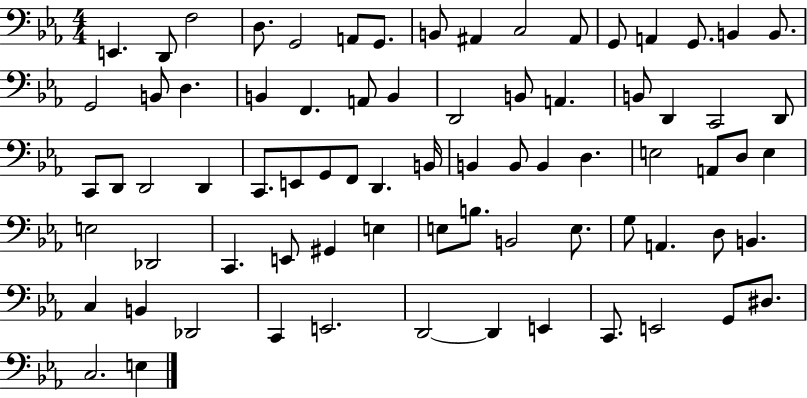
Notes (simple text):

E2/q. D2/e F3/h D3/e. G2/h A2/e G2/e. B2/e A#2/q C3/h A#2/e G2/e A2/q G2/e. B2/q B2/e. G2/h B2/e D3/q. B2/q F2/q. A2/e B2/q D2/h B2/e A2/q. B2/e D2/q C2/h D2/e C2/e D2/e D2/h D2/q C2/e. E2/e G2/e F2/e D2/q. B2/s B2/q B2/e B2/q D3/q. E3/h A2/e D3/e E3/q E3/h Db2/h C2/q. E2/e G#2/q E3/q E3/e B3/e. B2/h E3/e. G3/e A2/q. D3/e B2/q. C3/q B2/q Db2/h C2/q E2/h. D2/h D2/q E2/q C2/e. E2/h G2/e D#3/e. C3/h. E3/q